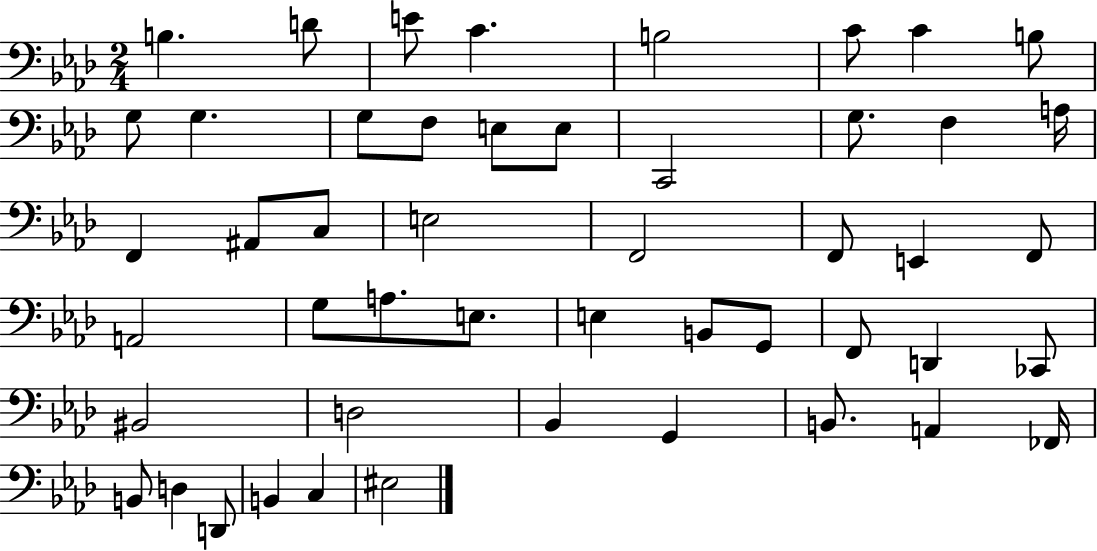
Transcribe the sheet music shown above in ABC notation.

X:1
T:
M:2/4
L:1/8
K:Ab clef=bass
=B,3 =D | =E C3 | =B,4 | C C2 =B, |
G, G,3 | G, F, =E, =E, | C,,4 | G,3/2 F,2 =A,/2 |
F,,2 ^A,, C, | =E,4 | F,,4 | F,, =E,,2 F,, |
=A,,4 | G, =A,3/2 =E,3/2 | =E,2 =B,, G,, | F,, =D,,2 _C,, |
^B,,4 | =D,4 | B,,2 G,,2 | =B,,3/2 =A,,2 _F,,/2 |
=B,, =D,2 =D,, | =B,,2 C,2 | ^E,4 |]